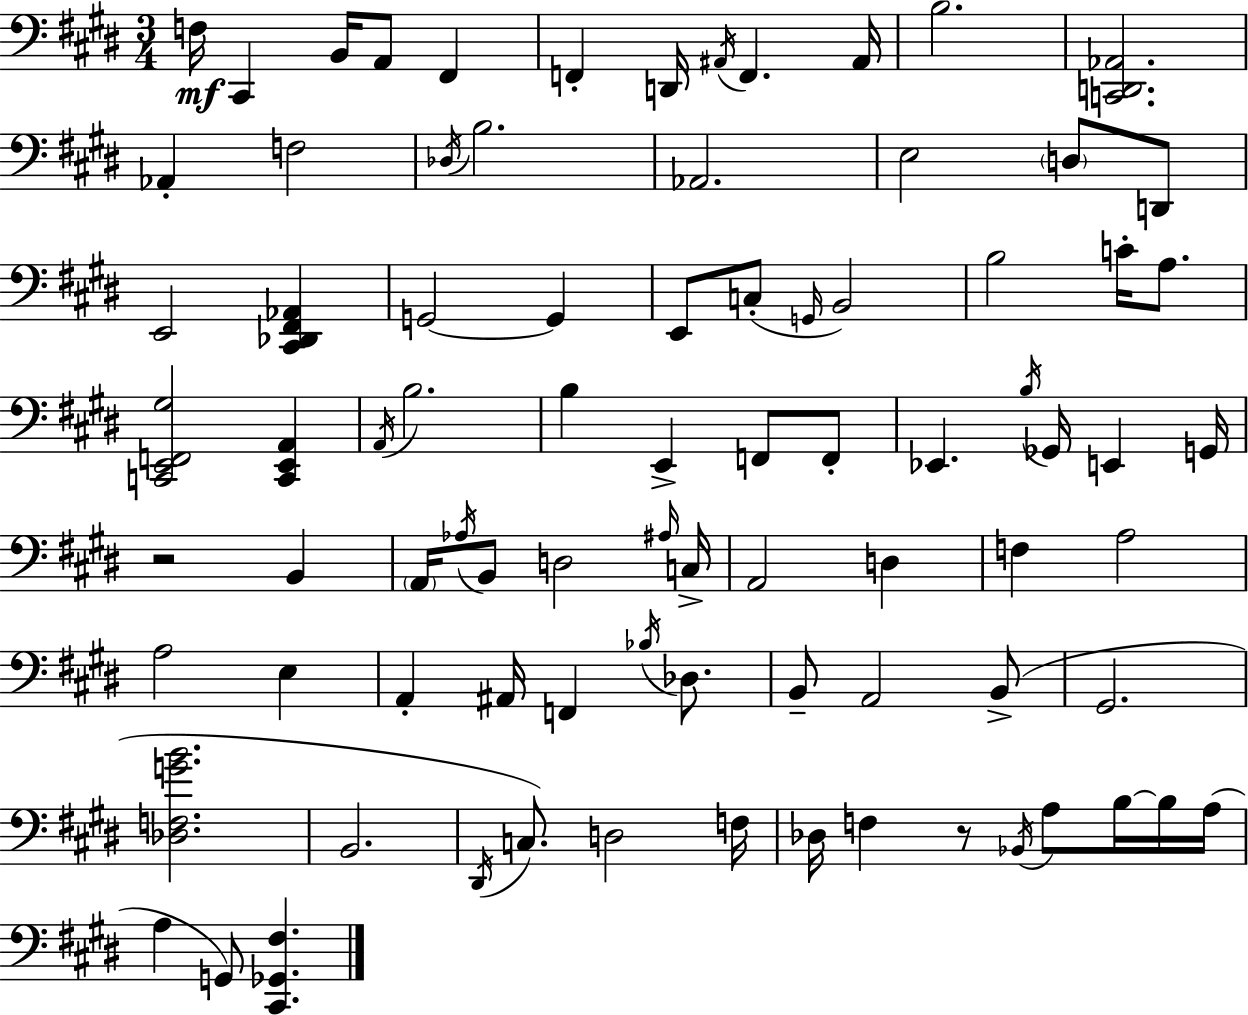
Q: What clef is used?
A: bass